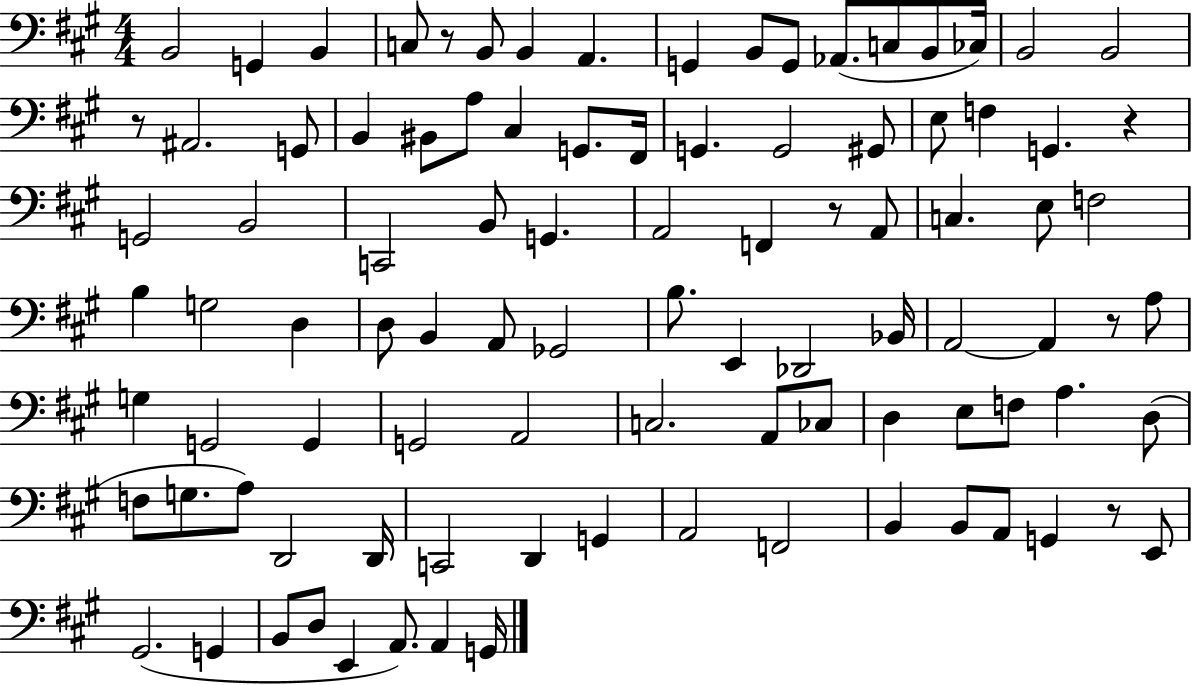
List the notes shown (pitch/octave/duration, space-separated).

B2/h G2/q B2/q C3/e R/e B2/e B2/q A2/q. G2/q B2/e G2/e Ab2/e. C3/e B2/e Cb3/s B2/h B2/h R/e A#2/h. G2/e B2/q B#2/e A3/e C#3/q G2/e. F#2/s G2/q. G2/h G#2/e E3/e F3/q G2/q. R/q G2/h B2/h C2/h B2/e G2/q. A2/h F2/q R/e A2/e C3/q. E3/e F3/h B3/q G3/h D3/q D3/e B2/q A2/e Gb2/h B3/e. E2/q Db2/h Bb2/s A2/h A2/q R/e A3/e G3/q G2/h G2/q G2/h A2/h C3/h. A2/e Cb3/e D3/q E3/e F3/e A3/q. D3/e F3/e G3/e. A3/e D2/h D2/s C2/h D2/q G2/q A2/h F2/h B2/q B2/e A2/e G2/q R/e E2/e G#2/h. G2/q B2/e D3/e E2/q A2/e. A2/q G2/s